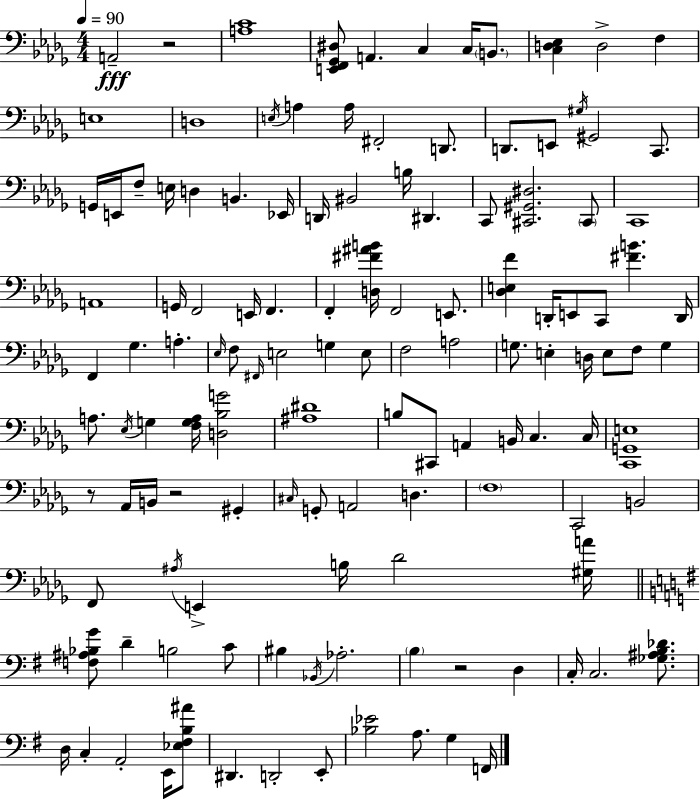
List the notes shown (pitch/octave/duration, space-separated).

A2/h R/h [A3,C4]/w [E2,F2,Gb2,D#3]/e A2/q. C3/q C3/s B2/e. [C3,D3,Eb3]/q D3/h F3/q E3/w D3/w {E3/s} A3/q A3/s F#2/h D2/e. D2/e. E2/e {G#3/s} G#2/h C2/e. G2/s E2/s F3/e E3/s D3/q B2/q. Eb2/s D2/s B#2/h B3/s D#2/q. C2/e [C#2,G#2,D#3]/h. C#2/e C2/w A2/w G2/s F2/h E2/s F2/q. F2/q [D3,F#4,A#4,B4]/s F2/h E2/e. [Db3,E3,F4]/q D2/s E2/e C2/e [F#4,B4]/q. D2/s F2/q Gb3/q. A3/q. {Eb3/s} F3/e {F#2/s} E3/h G3/q E3/e F3/h A3/h G3/e. E3/q D3/s E3/e F3/e G3/q A3/e. {Eb3/s} G3/q [F3,G3,A3]/s [D3,Bb3,G4]/h [A#3,D#4]/w B3/e C#2/e A2/q B2/s C3/q. C3/s [C2,G2,E3]/w R/e Ab2/s B2/s R/h G#2/q {C#3/s} G2/e A2/h D3/q. F3/w C2/h B2/h F2/e {A#3/s} E2/q B3/s Db4/h [G#3,A4]/s [F3,A#3,Bb3,G4]/e D4/q B3/h C4/e B#3/q {Bb2/s} Ab3/h. B3/q R/h D3/q C3/s C3/h. [Gb3,A#3,B3,Db4]/e. D3/s C3/q A2/h E2/s [Eb3,F#3,B3,A#4]/e D#2/q. D2/h E2/e [Bb3,Eb4]/h A3/e. G3/q F2/s